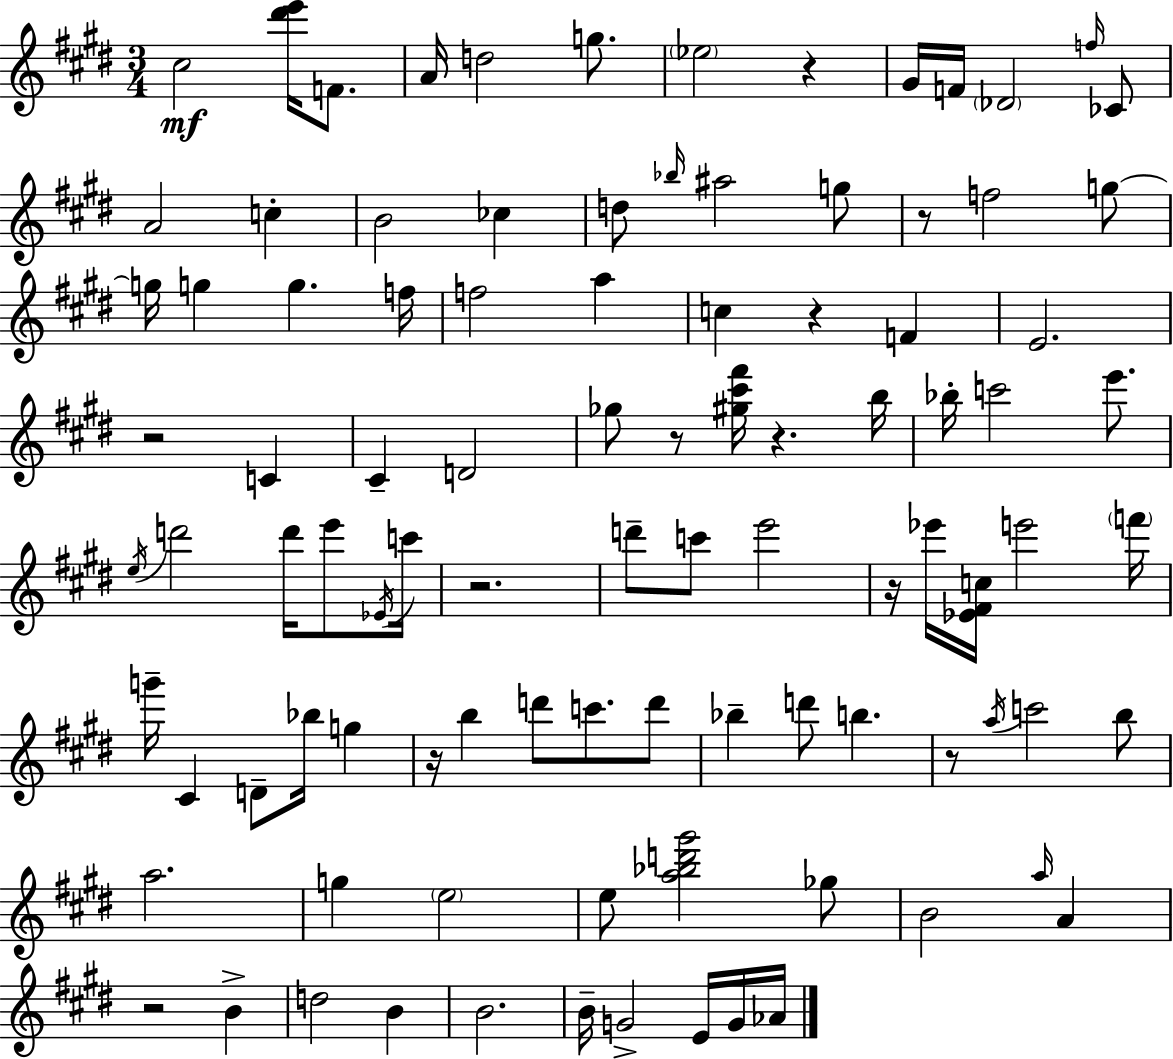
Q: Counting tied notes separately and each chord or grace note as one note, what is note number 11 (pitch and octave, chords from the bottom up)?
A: F5